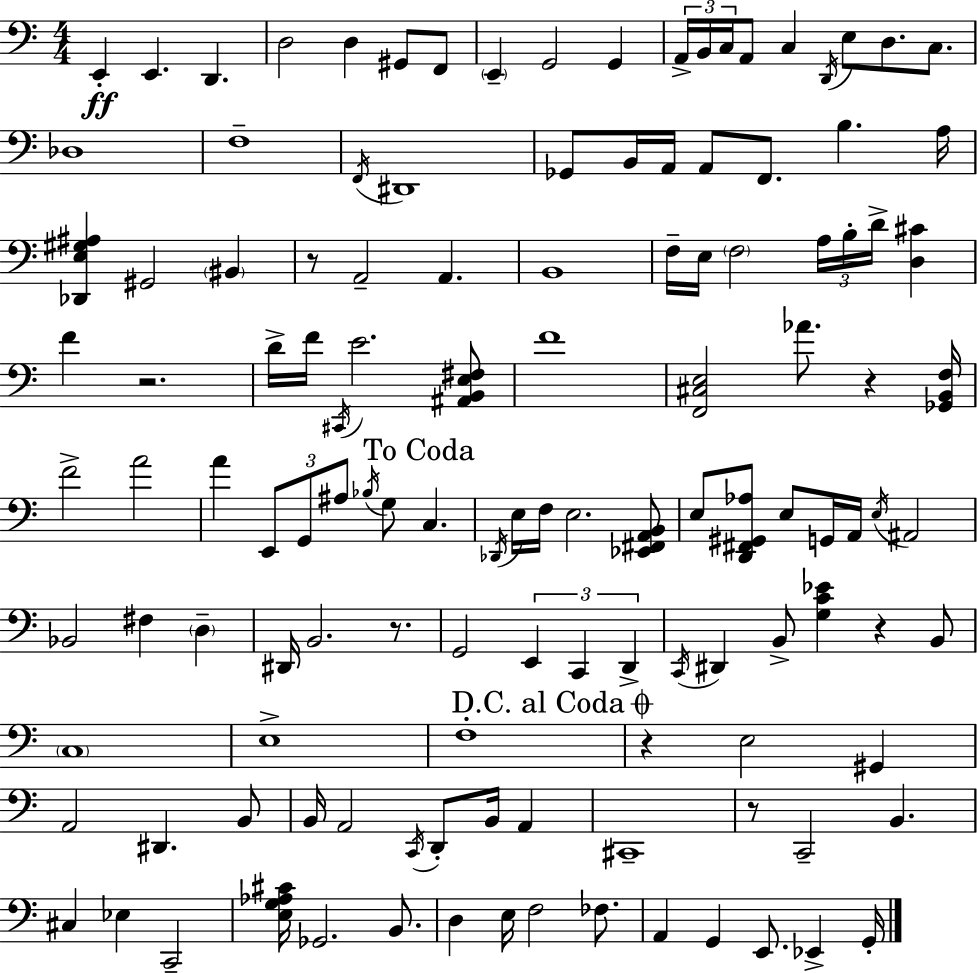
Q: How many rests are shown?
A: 7